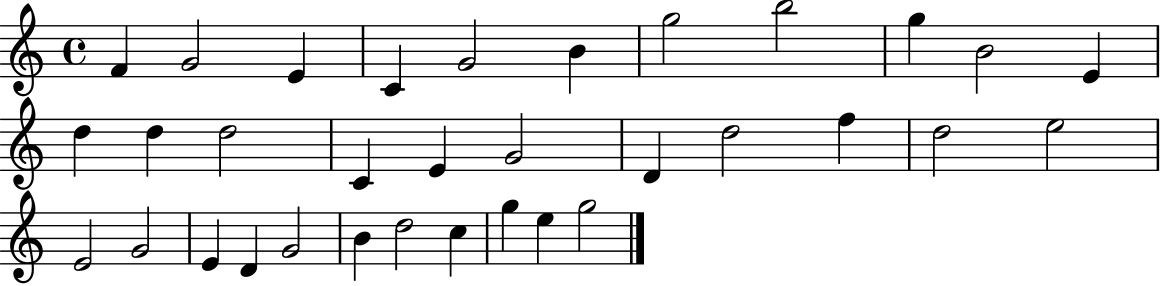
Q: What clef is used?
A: treble